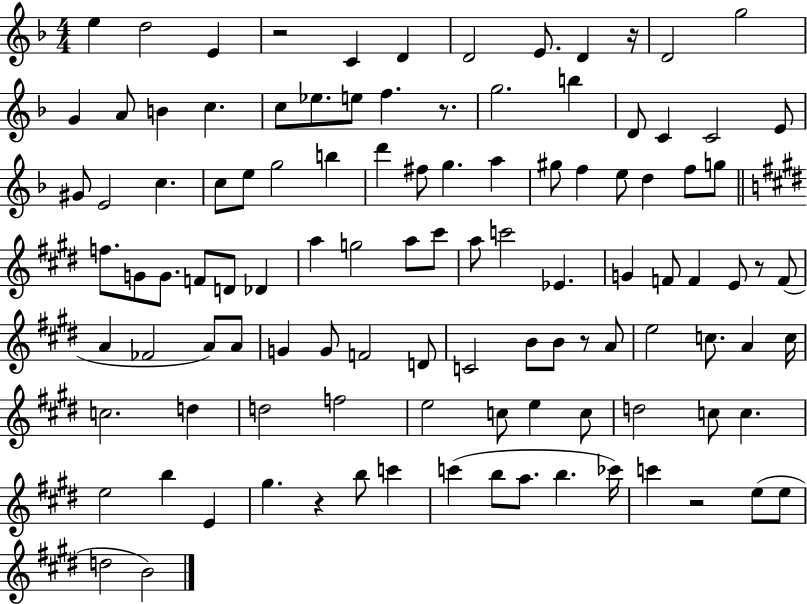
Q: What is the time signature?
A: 4/4